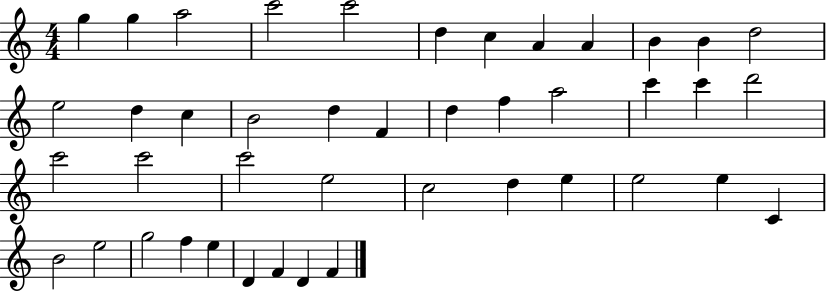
G5/q G5/q A5/h C6/h C6/h D5/q C5/q A4/q A4/q B4/q B4/q D5/h E5/h D5/q C5/q B4/h D5/q F4/q D5/q F5/q A5/h C6/q C6/q D6/h C6/h C6/h C6/h E5/h C5/h D5/q E5/q E5/h E5/q C4/q B4/h E5/h G5/h F5/q E5/q D4/q F4/q D4/q F4/q